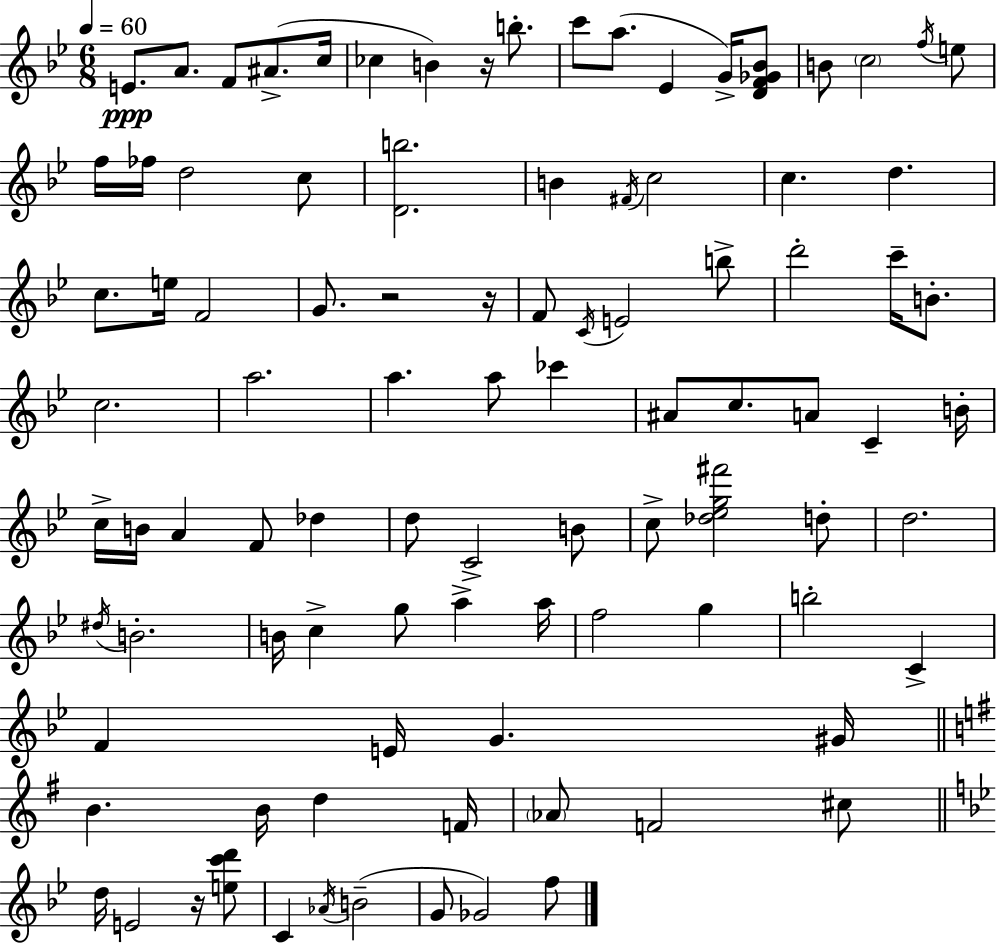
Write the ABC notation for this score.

X:1
T:
M:6/8
L:1/8
Q:1/4=60
K:Bb
!ppp!=E3/2 A3/2 F (!accent!^A3/2 c/2 | _c2 =B2) z/2 .=b3/2 | c' (a3/2 E2 !accent!G/2) [DF_GB] | =B c4 {/f/2} =e |
f/2 _f/2 d4 c | [D=b]6 | =B2 {/^F/2} c4 | c3 d3 |
c3/2 =e/2 F4 | G3/2 z4 z/2 | F {/C/2} =E4 !accent!=b | .d'4 !tenuto!c'/2 .=B3/2 |
c6 | a6 | a3 a _c'2 | ^A c3/2 =A !tenuto!C2 .=B/2 |
!accent!c/2 =B/2 A2 F _d2 | d !accent!C4 =B | !accent!c [_deg^f']4 .=d | d6 |
{/^d/2} .=B6 | =B/2 !accent!c2 g !accent!a2 a/2 | f4 g2 | .=b4 !accent!C2 |
F2 =E/2 G3 ^G/2 ||
K:Em
B3 B/2 d2 =F/2 | _A =F4 ^c ||
K:Gm
d/2 =E4 z/2 [=ec'd'] | C2 {/_A/2} (!tenuto!=B4 | G _G4) f |]